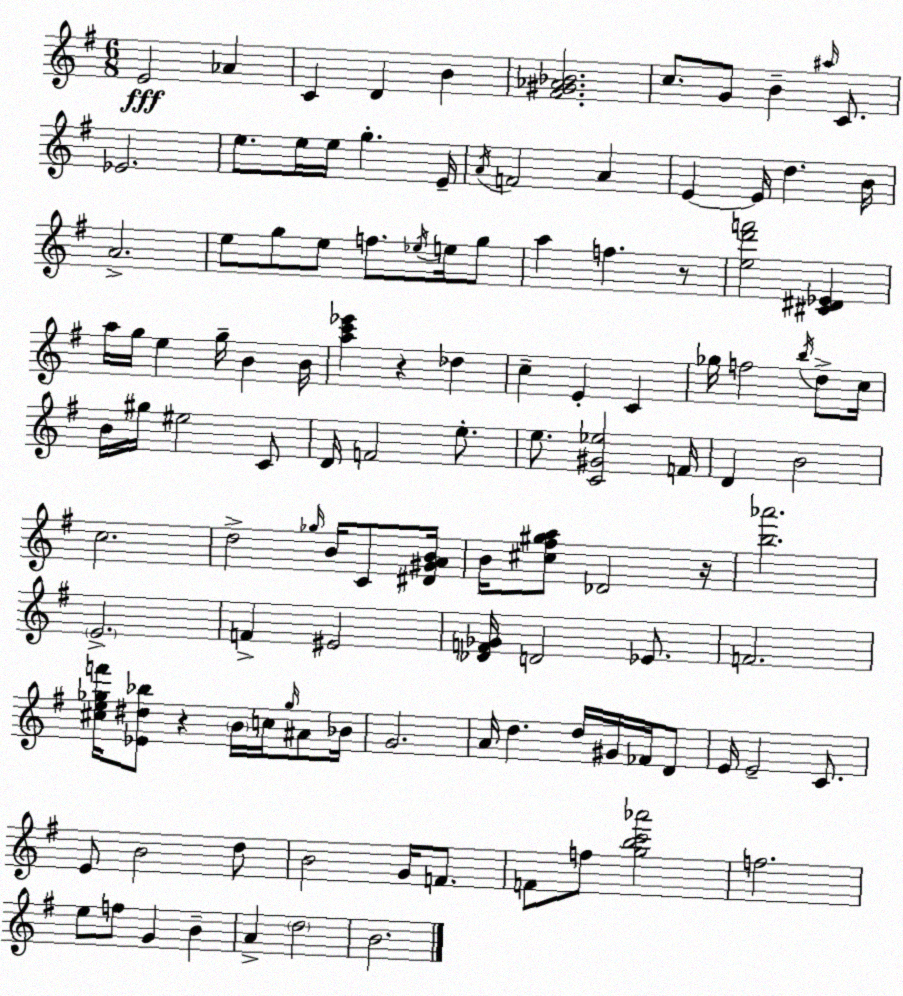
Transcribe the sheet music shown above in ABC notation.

X:1
T:
M:6/8
L:1/8
K:G
!fff!E4 _A2 | C2 D2 B2 | [F^G_A_B]6 | c3/2 G !tenuto!B2 {^a/2} C3/2 |
_E6 | e3/2 e/2 e/2 .g3 !tenuto!E/2 | {/A/2} =F4 A2 | E2- E/2 d3 B/2 |
!accent!A6 | e g e =f3/2 {/_e/2} =e/2 g | a2 =f3 z | [ed'=f']4 [^C^D_E]2 |
a/2 g/2 e2 !tenuto!g/2 B2 B/2 | [ac'_e']2 z2 _d2 | !tenuto!c2 .E2 C2 | _g/2 =f4 {/b/2} !accent!d c/2 |
B/2 ^g/2 ^e4 C | D/2 =F4 .e3/2 | e3/2 [C^G_e]4 =F/2 | D2 B4 |
c6 | !accent!d4 {_g/2} B/2 C [^D^GAB]/2 | B/2 [^cf^ga] _D4 z/2 | [b_a']6 |
!accent!E6 | !accent!=F2 ^E4 | [_D=F_G]/2 =D4 _E3/2 | =F6 |
[^ce_g=f']/2 [_E^d_b] z2 =B/2 =c/2 {_g/2} ^A _B/2 | G6 | A/2 d3 d/2 ^G/2 _F/2 D | E/2 !tenuto!E4 C3/2 |
E B4 d | B4 G/2 =F3/2 | =F =f [gbc'_a']4 | =f6 |
e =f G2 !tenuto!B2 | !accent!A2 d4 | B6 |]